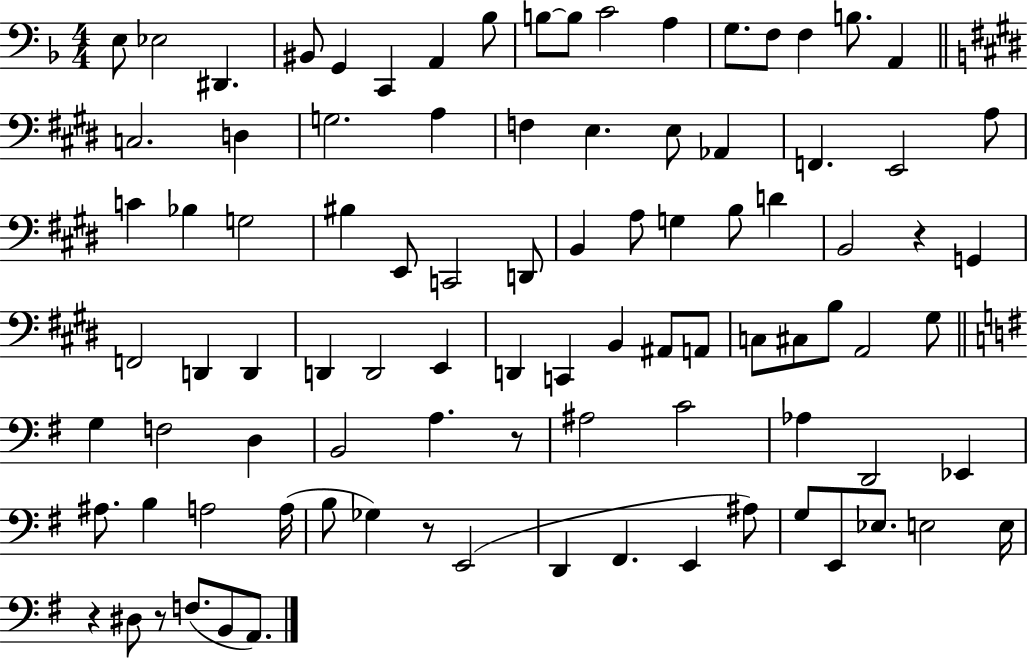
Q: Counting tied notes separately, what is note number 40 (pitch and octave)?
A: D4